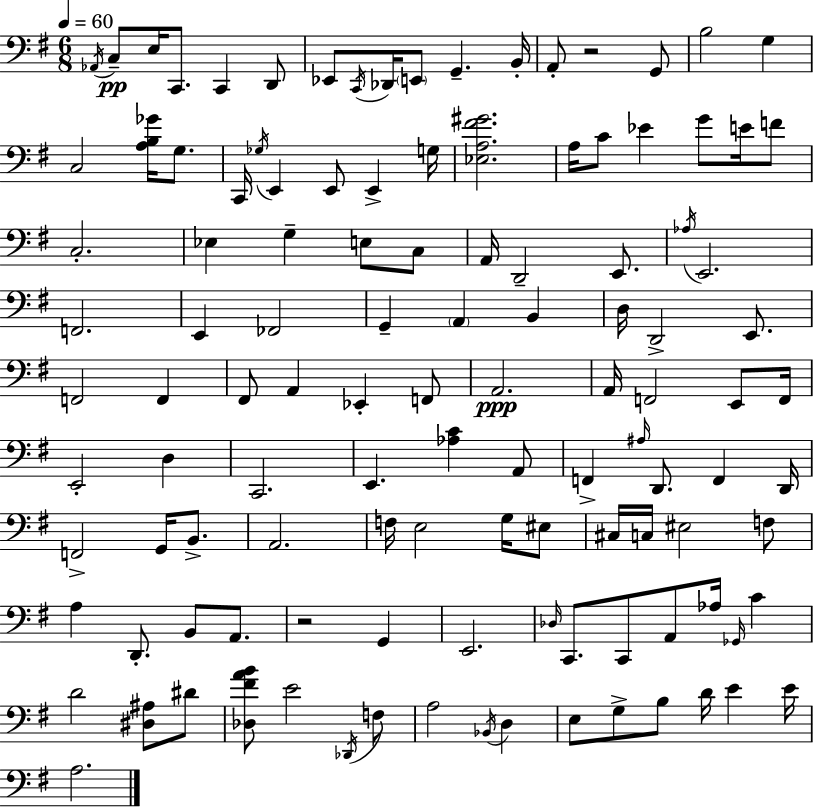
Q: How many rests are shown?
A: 2